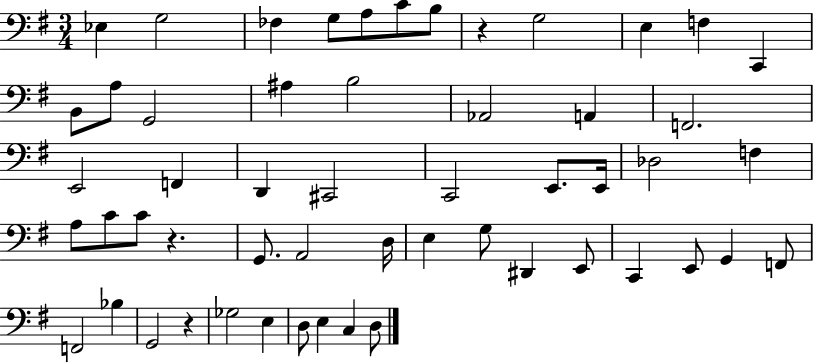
{
  \clef bass
  \numericTimeSignature
  \time 3/4
  \key g \major
  ees4 g2 | fes4 g8 a8 c'8 b8 | r4 g2 | e4 f4 c,4 | \break b,8 a8 g,2 | ais4 b2 | aes,2 a,4 | f,2. | \break e,2 f,4 | d,4 cis,2 | c,2 e,8. e,16 | des2 f4 | \break a8 c'8 c'8 r4. | g,8. a,2 d16 | e4 g8 dis,4 e,8 | c,4 e,8 g,4 f,8 | \break f,2 bes4 | g,2 r4 | ges2 e4 | d8 e4 c4 d8 | \break \bar "|."
}